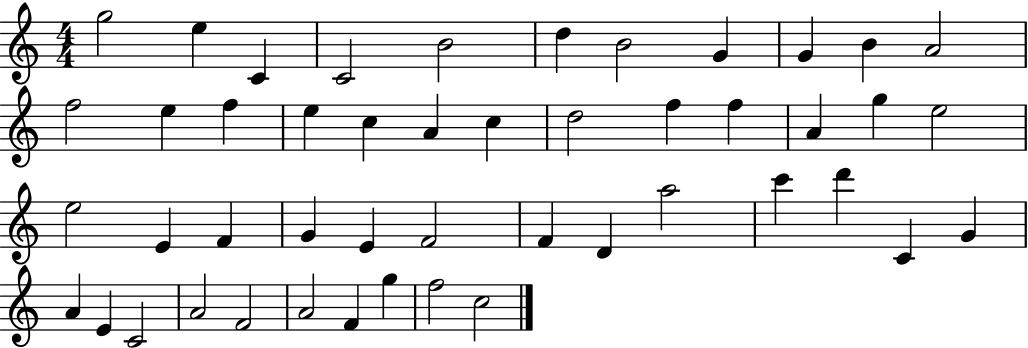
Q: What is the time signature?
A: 4/4